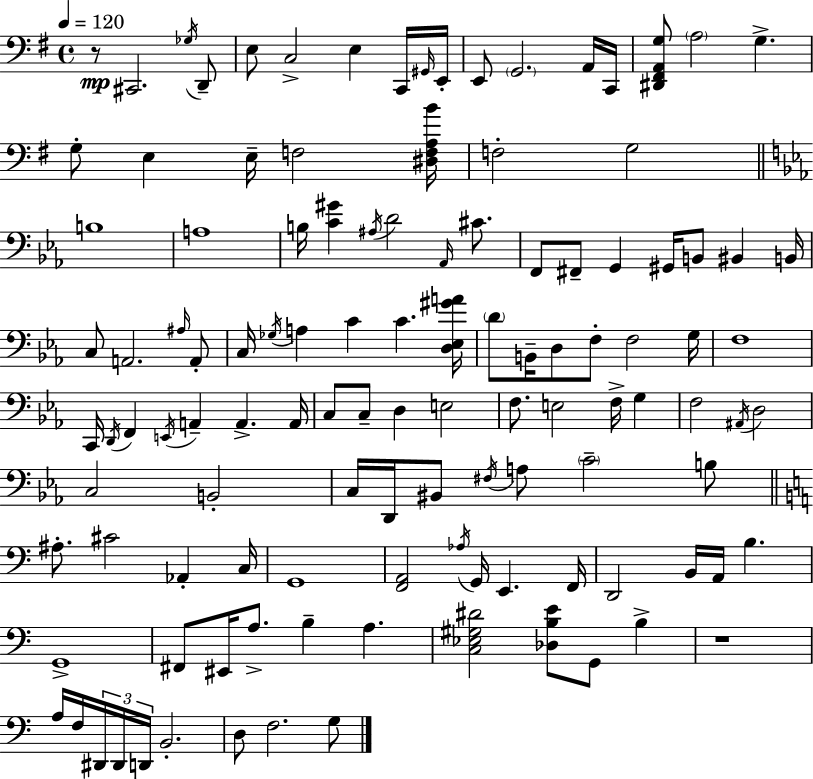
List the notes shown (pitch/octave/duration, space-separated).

R/e C#2/h. {Gb3/s} D2/e E3/e C3/h E3/q C2/s {G#2/s} E2/s E2/e G2/h. A2/s C2/s [D#2,F#2,A2,G3]/e A3/h G3/q. G3/e E3/q E3/s F3/h [D#3,F3,A3,B4]/s F3/h G3/h B3/w A3/w B3/s [C4,G#4]/q {A#3/s} D4/h {Ab2/s} C#4/e. F2/e F#2/e G2/q G#2/s B2/e B#2/q B2/s C3/e A2/h. {A#3/s} A2/e C3/s {Gb3/s} A3/q C4/q C4/q. [D3,Eb3,G#4,A4]/s D4/e B2/s D3/e F3/e F3/h G3/s F3/w C2/s {D2/s} F2/q {E2/s} A2/q A2/q. A2/s C3/e C3/e D3/q E3/h F3/e. E3/h F3/s G3/q F3/h {A#2/s} D3/h C3/h B2/h C3/s D2/s B#2/e {F#3/s} A3/e C4/h B3/e A#3/e. C#4/h Ab2/q C3/s G2/w [F2,A2]/h {Ab3/s} G2/s E2/q. F2/s D2/h B2/s A2/s B3/q. G2/w F#2/e E#2/s A3/e. B3/q A3/q. [C3,Eb3,G#3,D#4]/h [Db3,B3,E4]/e G2/e B3/q R/w A3/s F3/s 3(D#2/s D#2/s D2/s) B2/h. D3/e F3/h. G3/e